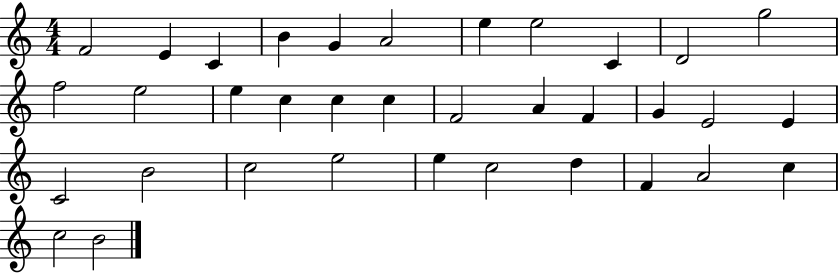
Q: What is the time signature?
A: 4/4